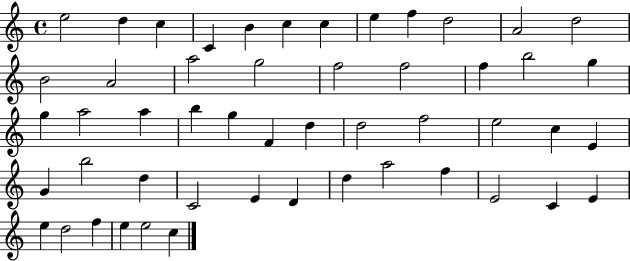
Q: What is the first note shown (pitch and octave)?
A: E5